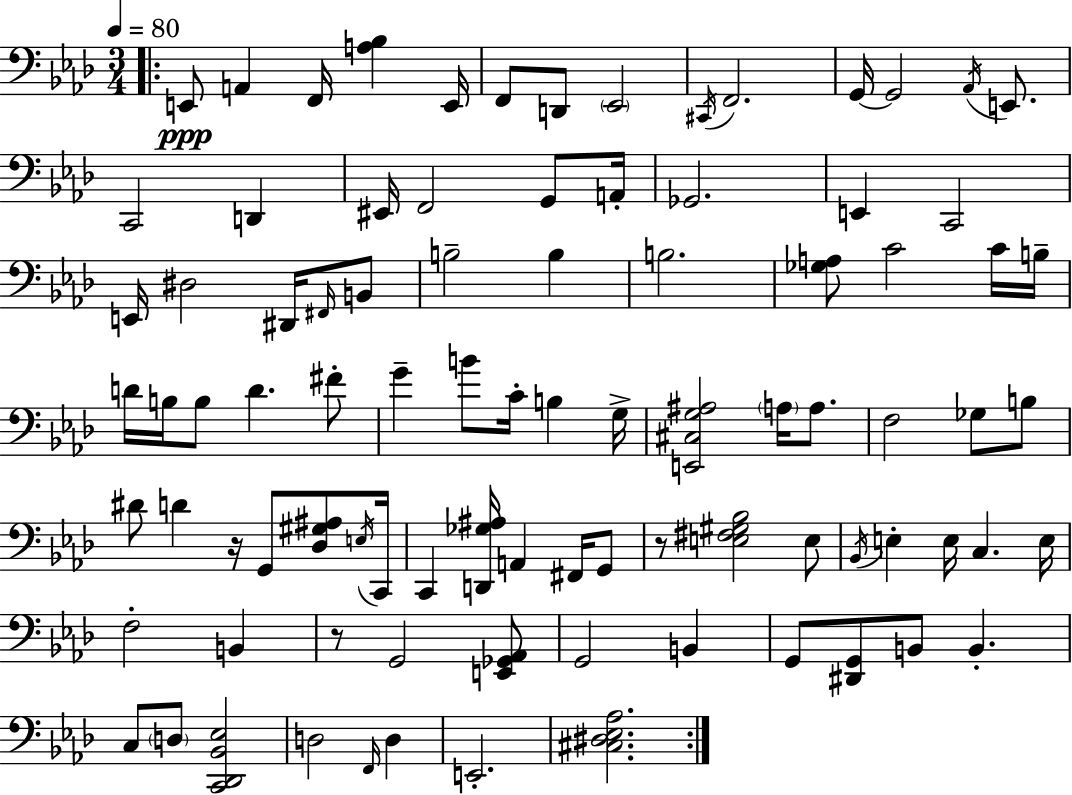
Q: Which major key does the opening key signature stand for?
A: Ab major